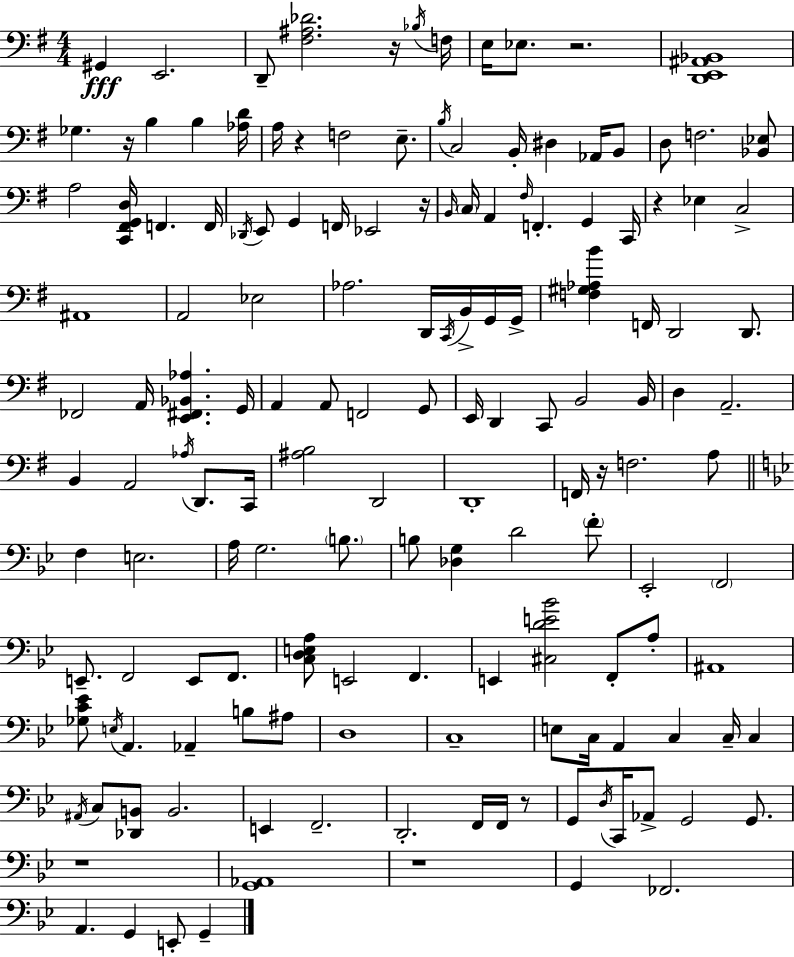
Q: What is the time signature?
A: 4/4